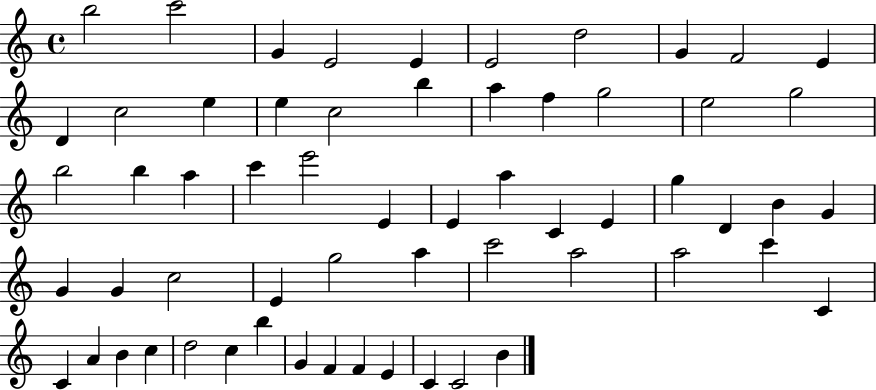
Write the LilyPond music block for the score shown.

{
  \clef treble
  \time 4/4
  \defaultTimeSignature
  \key c \major
  b''2 c'''2 | g'4 e'2 e'4 | e'2 d''2 | g'4 f'2 e'4 | \break d'4 c''2 e''4 | e''4 c''2 b''4 | a''4 f''4 g''2 | e''2 g''2 | \break b''2 b''4 a''4 | c'''4 e'''2 e'4 | e'4 a''4 c'4 e'4 | g''4 d'4 b'4 g'4 | \break g'4 g'4 c''2 | e'4 g''2 a''4 | c'''2 a''2 | a''2 c'''4 c'4 | \break c'4 a'4 b'4 c''4 | d''2 c''4 b''4 | g'4 f'4 f'4 e'4 | c'4 c'2 b'4 | \break \bar "|."
}